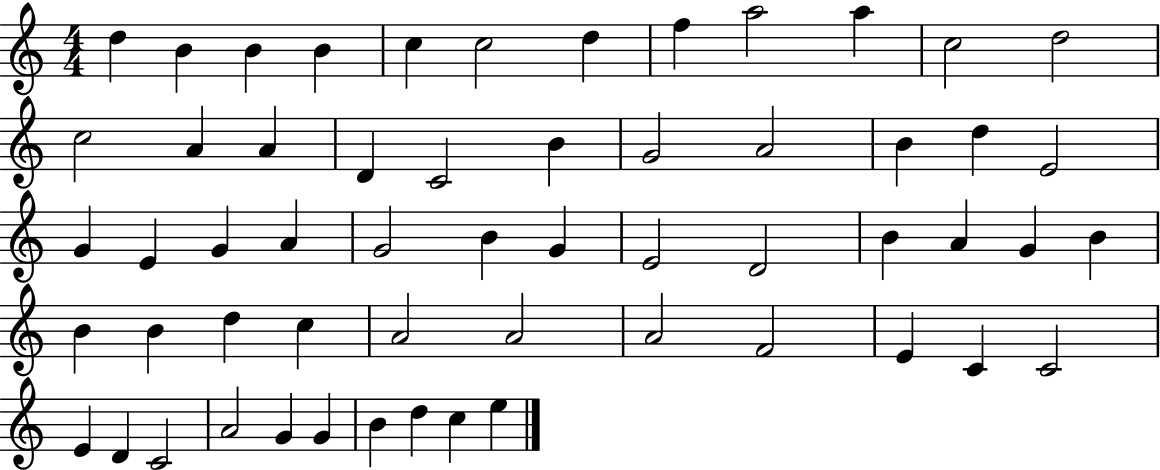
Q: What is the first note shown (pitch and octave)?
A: D5